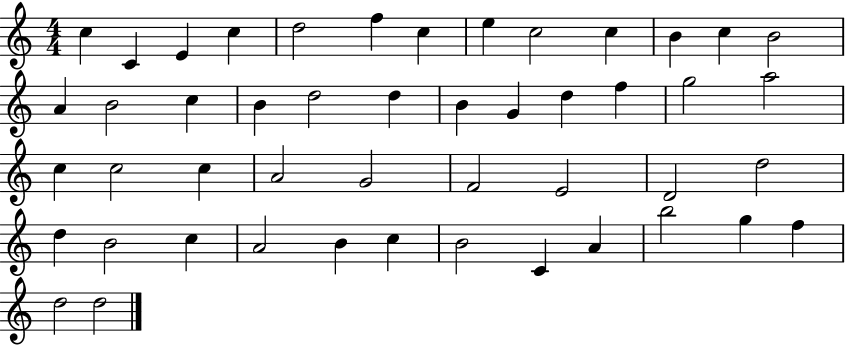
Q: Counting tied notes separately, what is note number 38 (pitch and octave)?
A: A4